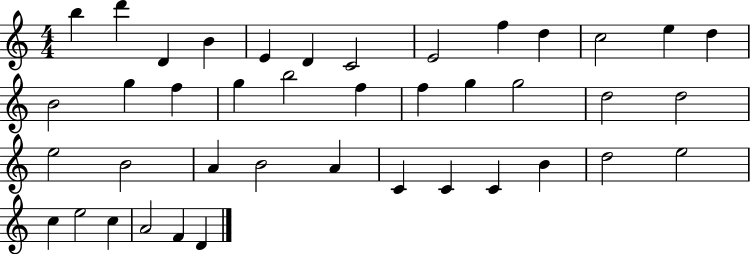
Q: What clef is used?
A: treble